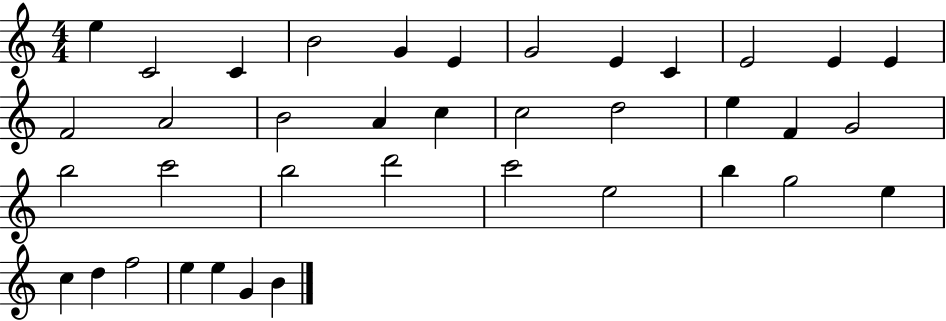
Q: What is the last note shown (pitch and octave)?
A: B4